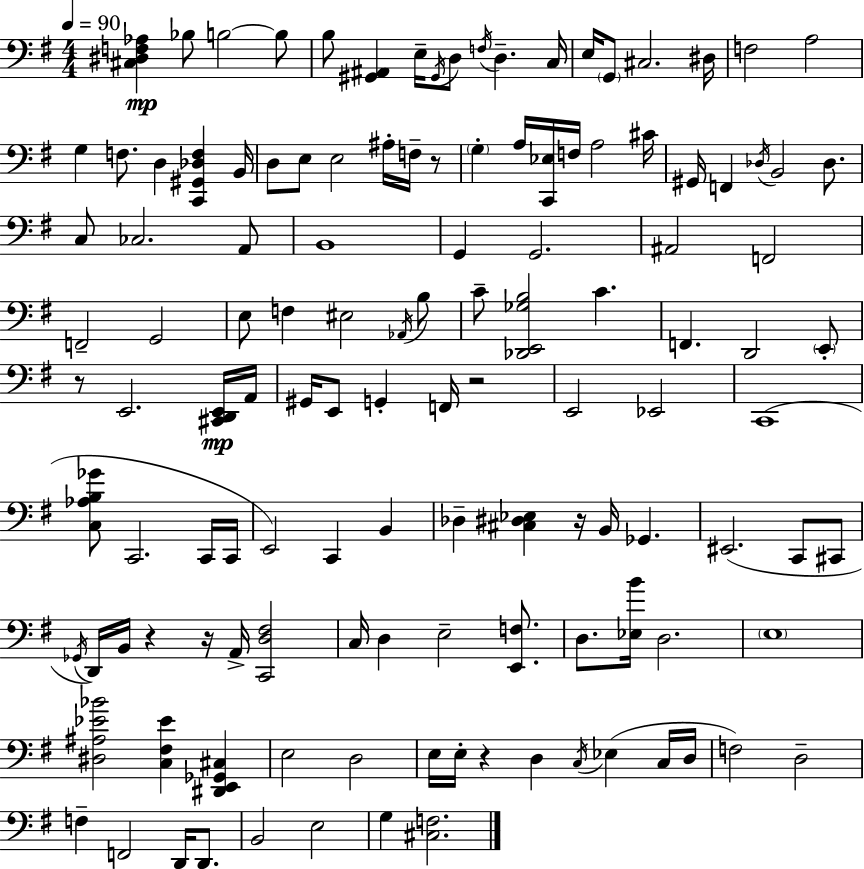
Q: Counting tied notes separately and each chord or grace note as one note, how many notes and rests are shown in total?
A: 126